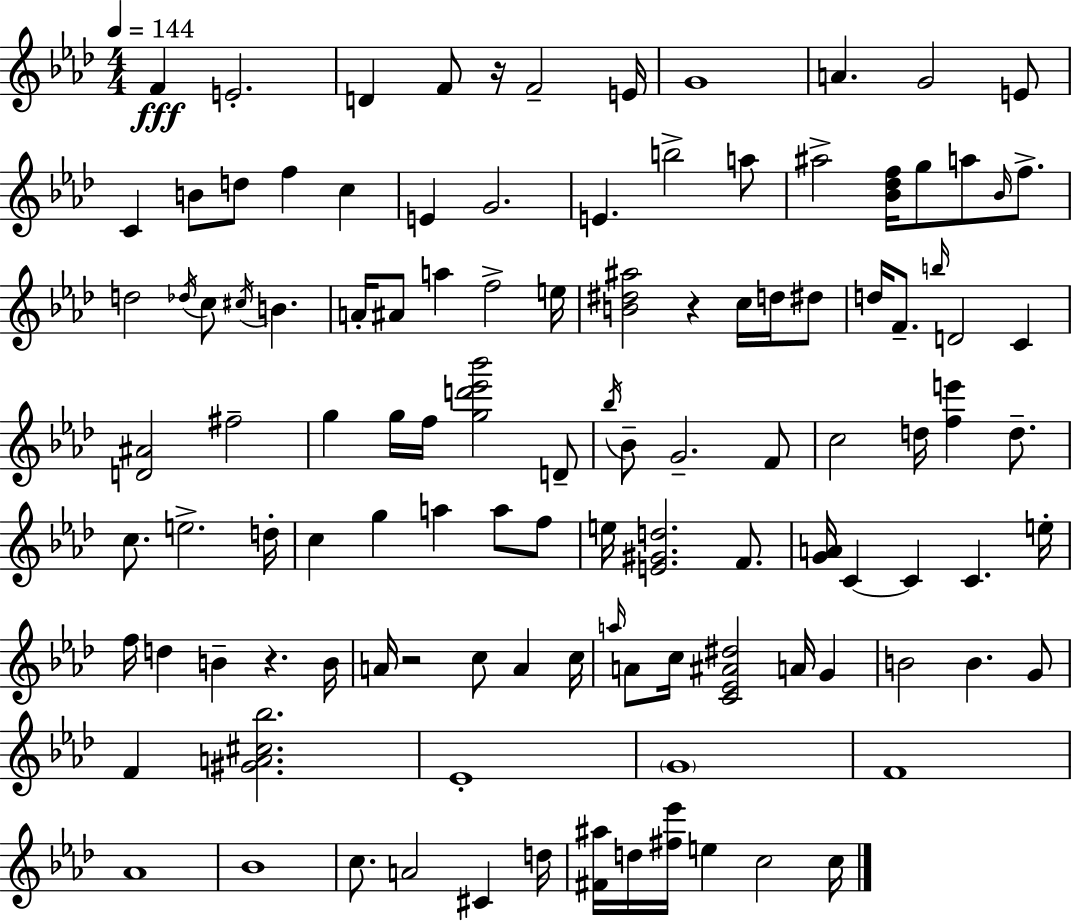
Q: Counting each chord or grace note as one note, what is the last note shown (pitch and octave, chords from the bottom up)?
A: C5